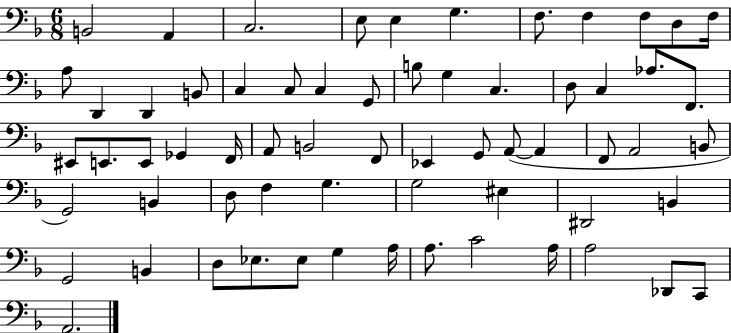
B2/h A2/q C3/h. E3/e E3/q G3/q. F3/e. F3/q F3/e D3/e F3/s A3/e D2/q D2/q B2/e C3/q C3/e C3/q G2/e B3/e G3/q C3/q. D3/e C3/q Ab3/e. F2/e. E#2/e E2/e. E2/e Gb2/q F2/s A2/e B2/h F2/e Eb2/q G2/e A2/e A2/q F2/e A2/h B2/e G2/h B2/q D3/e F3/q G3/q. G3/h E#3/q D#2/h B2/q G2/h B2/q D3/e Eb3/e. Eb3/e G3/q A3/s A3/e. C4/h A3/s A3/h Db2/e C2/e A2/h.